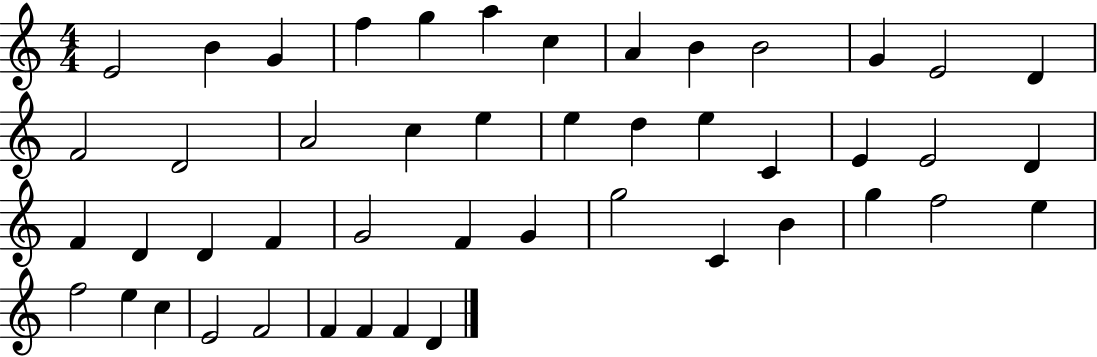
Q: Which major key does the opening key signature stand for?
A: C major